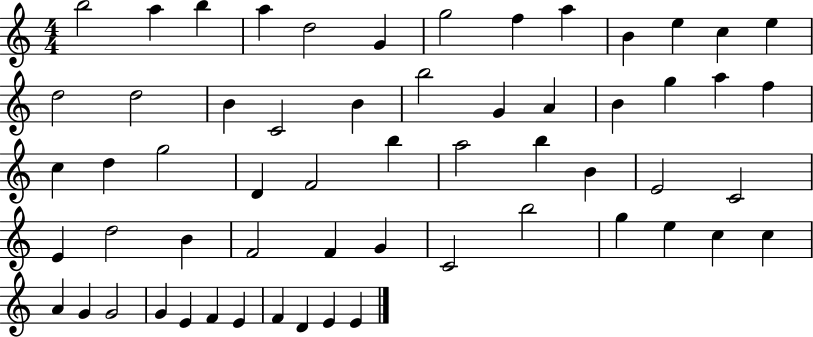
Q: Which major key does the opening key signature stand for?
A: C major